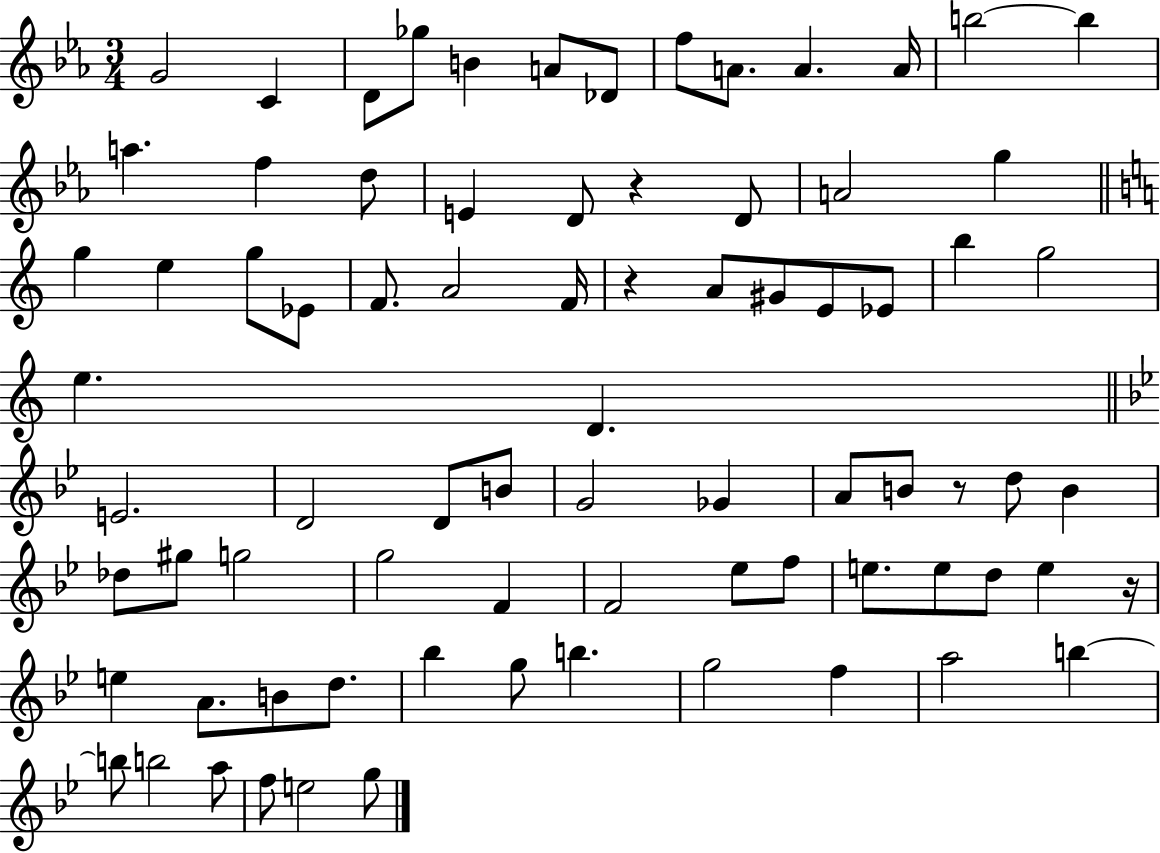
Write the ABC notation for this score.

X:1
T:
M:3/4
L:1/8
K:Eb
G4 C2 | D _g =B2 =A _D | f =A3/2 =A3 =A/2 | =b4- =b2 |
=a3 f2 d | =E2 D z2 D | =A4 g2 ||
K:C
g2 e2 g _E | F3/2 A4 F/2 | z2 A ^G E _E | b2 g4 |
e3 D3 ||
K:Gm
=E6 | D4 D =B | G4 _G2 | A =B z d =B2 |
_d ^g =g4 | g4 F2 | F4 e f | =e3/2 =e d =e2 z/2 |
=e2 A3/2 =B d3/2 | b2 g =b3 | g4 f2 | a4 =b2- |
=b =b4 a | f =e4 g |]